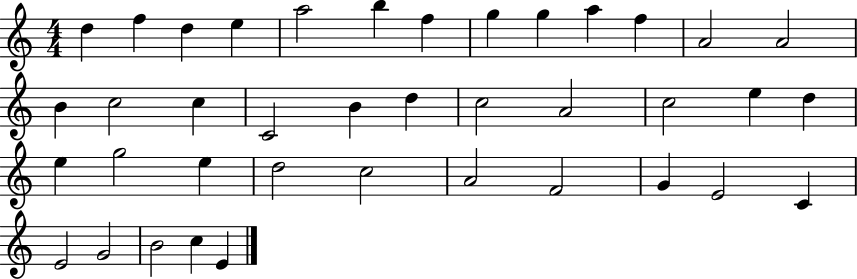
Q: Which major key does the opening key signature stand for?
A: C major